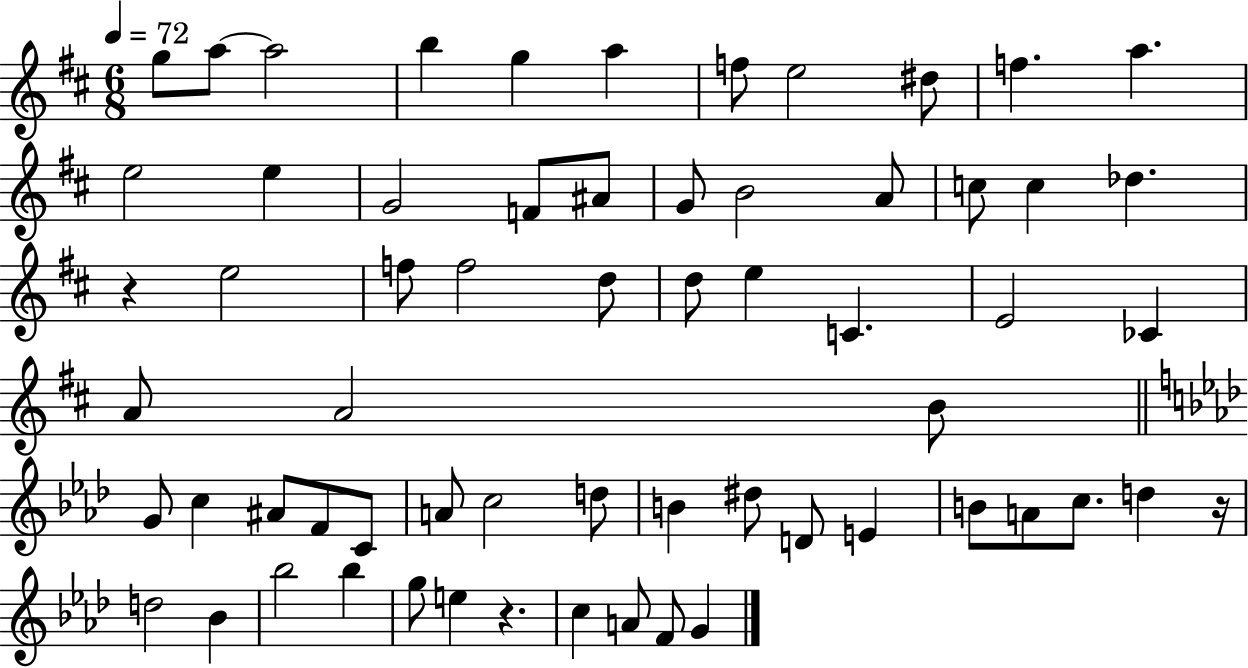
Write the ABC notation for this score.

X:1
T:
M:6/8
L:1/8
Q:1/4=72
K:D
g a- a4 | b2 g2 a2 | =f e4 ^d | =f3 a3 |
e4 e2 | G4 =F ^A | G B4 A | =c =c2 _d3 |
z2 e4 | =f =f4 d | d e2 =C3 | E4 _C2 |
A A4 B ||
K:Ab
G c2 ^A F C | =A c4 =d | =B2 ^d =D =E2 | =B =A c3/2 =d2 z/2 |
=d4 B2 | b4 b2 | g =e2 z3 | c2 =A F G2 |]